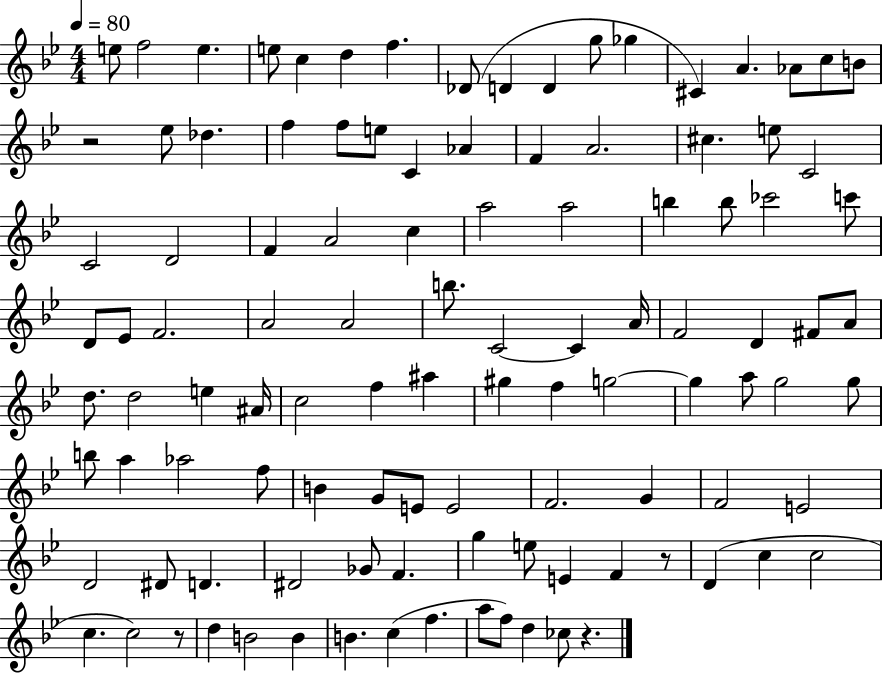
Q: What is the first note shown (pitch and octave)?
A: E5